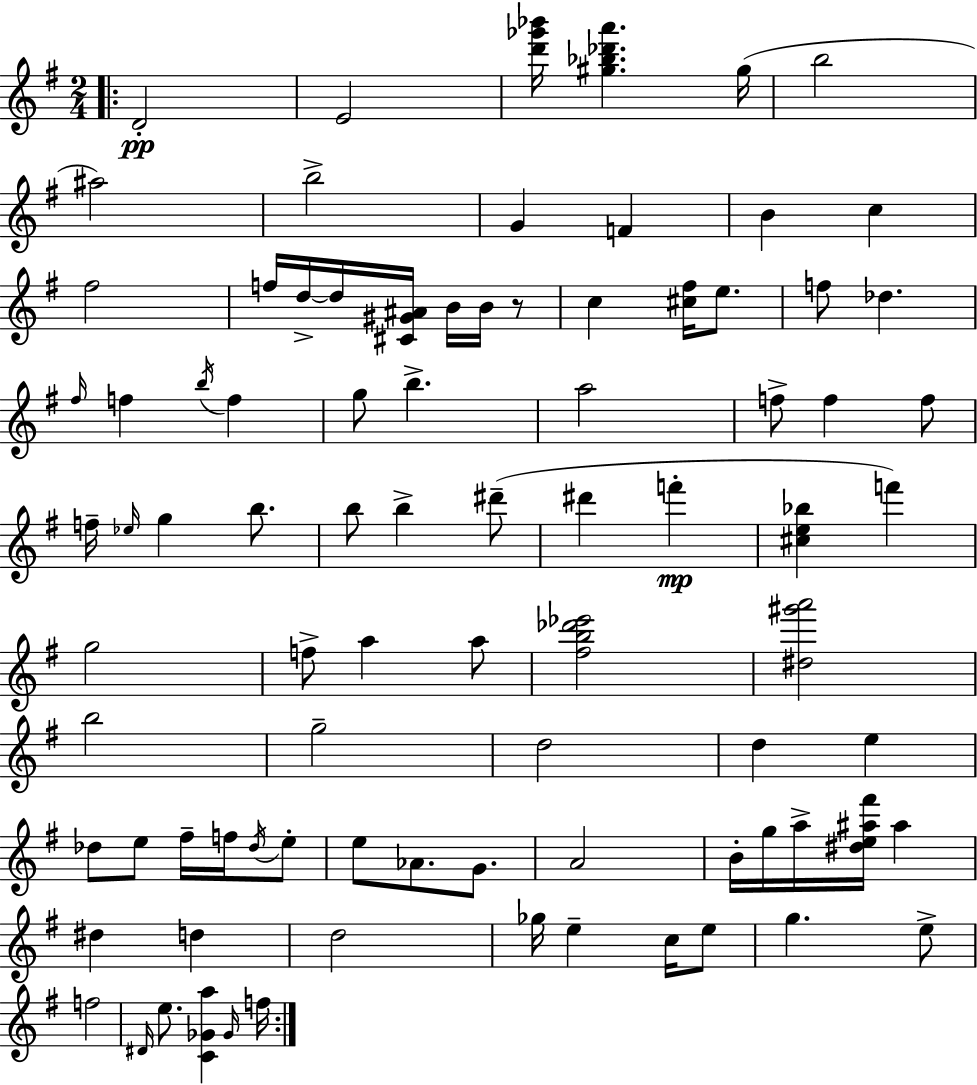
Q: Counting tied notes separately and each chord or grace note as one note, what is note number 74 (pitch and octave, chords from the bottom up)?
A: D5